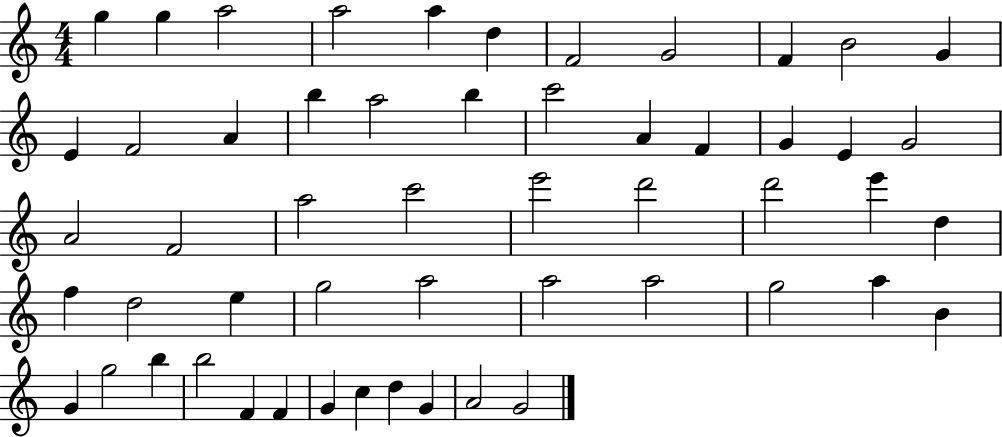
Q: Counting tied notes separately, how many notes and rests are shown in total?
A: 54